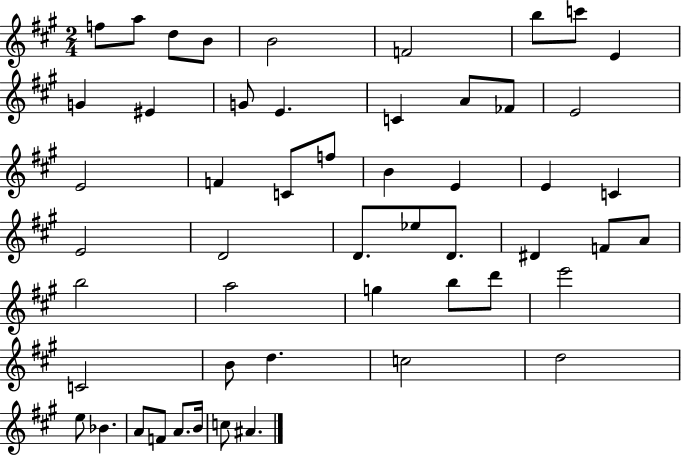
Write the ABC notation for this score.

X:1
T:
M:2/4
L:1/8
K:A
=f a d B | B4 | =F4 | b =c' E2 |
=G2 ^E2 | =G E3 | =C2 A _F | E4 |
E4 | =F2 =C =f | B2 E2 | E2 =C2 |
E4 | D4 | D3/2 _e D3/2 | ^D2 =F A |
b4 | a4 | =g2 b d' | e'4 |
=C4 | B d3 | =c4 | d4 |
e _B3 | A =F A3/2 B/2 | =c ^A3 |]